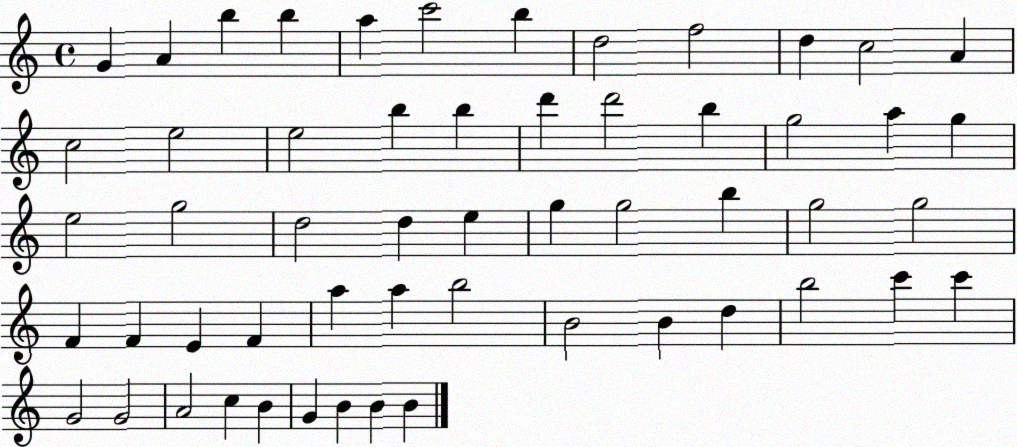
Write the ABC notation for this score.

X:1
T:
M:C
L:1/8
K:C
G2 A2 b2 b2 | a2 c'4 b2 | d4 f4 | d2 c4 A2 |
c4 e4 | e4 b2 b2 | d'2 d'4 b2 | g4 a2 g2 |
e4 g4 | d4 d2 e2 | g2 g4 b2 | g4 g4 |
F2 F2 E2 F2 | a2 a2 b4 | B4 B2 d2 | b4 c'2 c'2 |
G4 G4 | A4 c2 B2 | G2 B2 B2 B2 |]